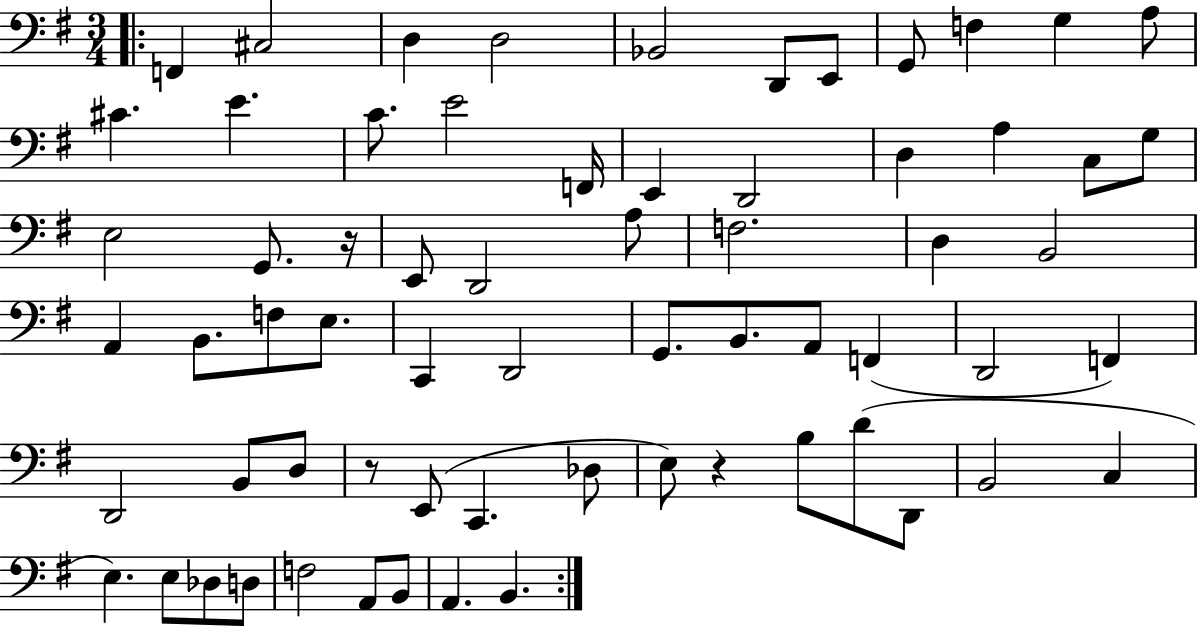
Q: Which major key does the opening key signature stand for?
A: G major